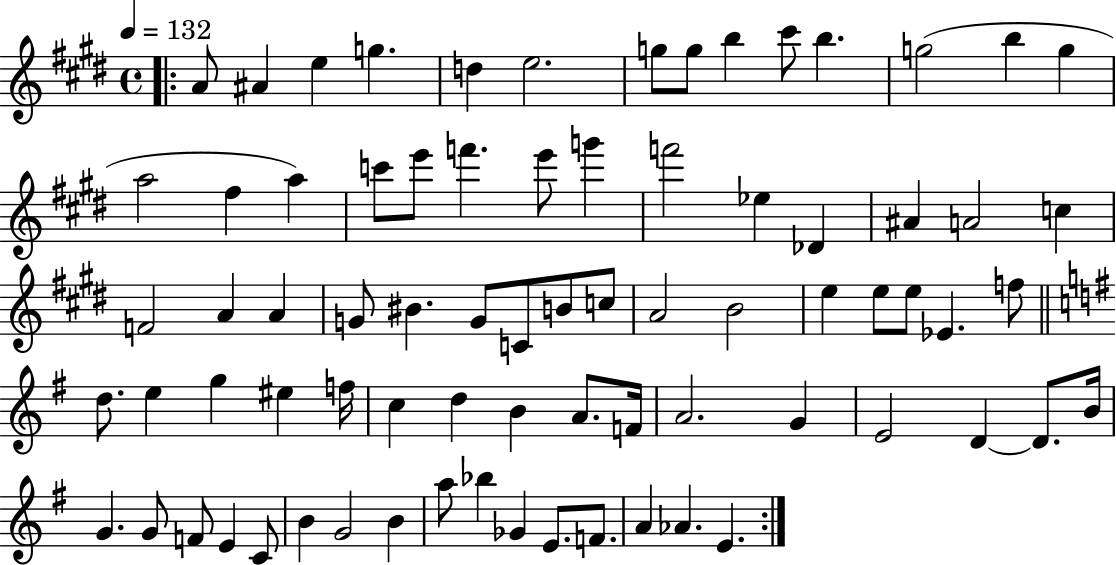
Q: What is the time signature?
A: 4/4